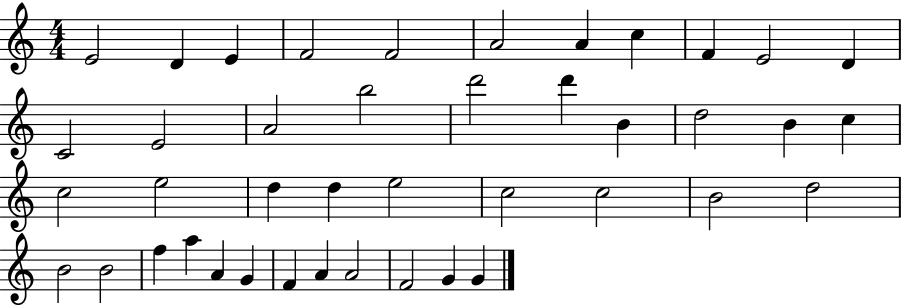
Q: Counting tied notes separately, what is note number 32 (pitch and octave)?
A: B4